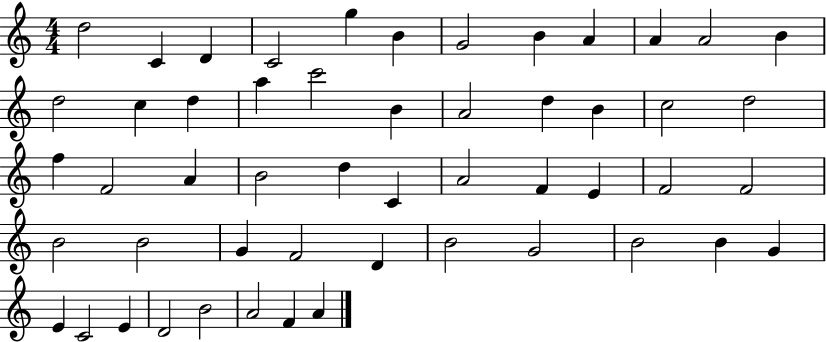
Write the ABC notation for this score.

X:1
T:
M:4/4
L:1/8
K:C
d4 C2 D2 | C4 g2 B2 | G4 B2 A2 | A2 A4 B2 |
d4 c2 d2 | a2 c'4 B2 | A4 d2 B2 | c4 d4 |
f2 F4 A2 | B4 d2 C2 | A4 F2 E2 | F4 F4 |
B4 B4 | G2 F4 D2 | B4 G4 | B4 B2 G2 |
E2 C4 E2 | D4 B4 | A4 F2 A2 |]